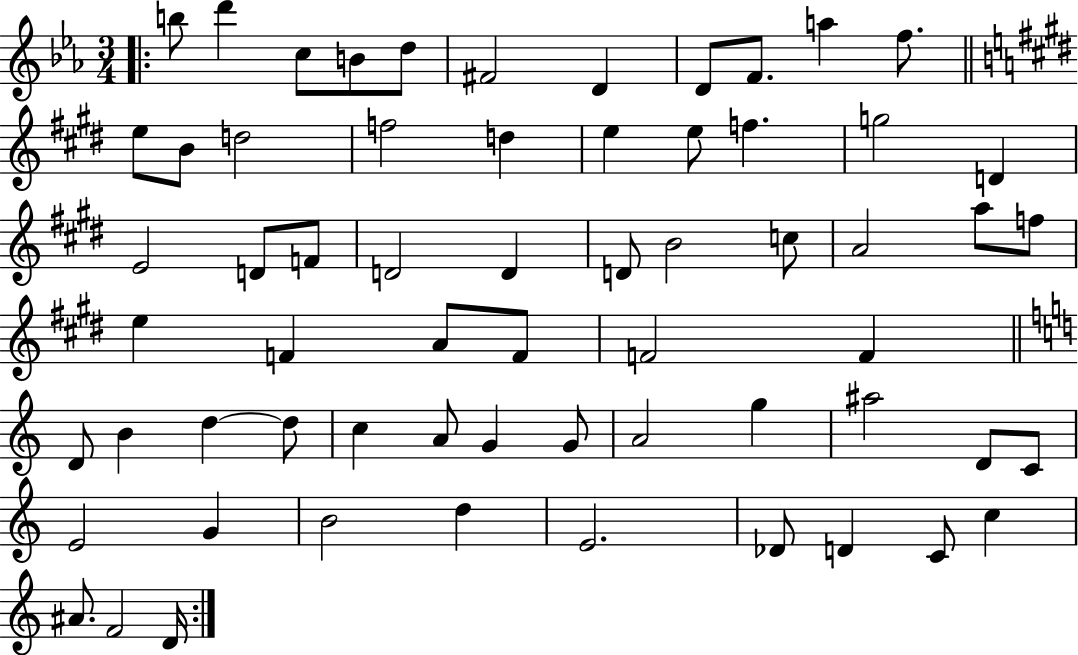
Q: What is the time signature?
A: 3/4